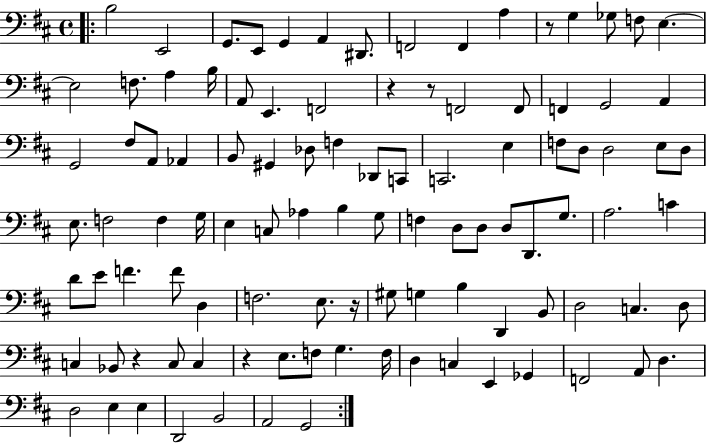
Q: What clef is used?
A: bass